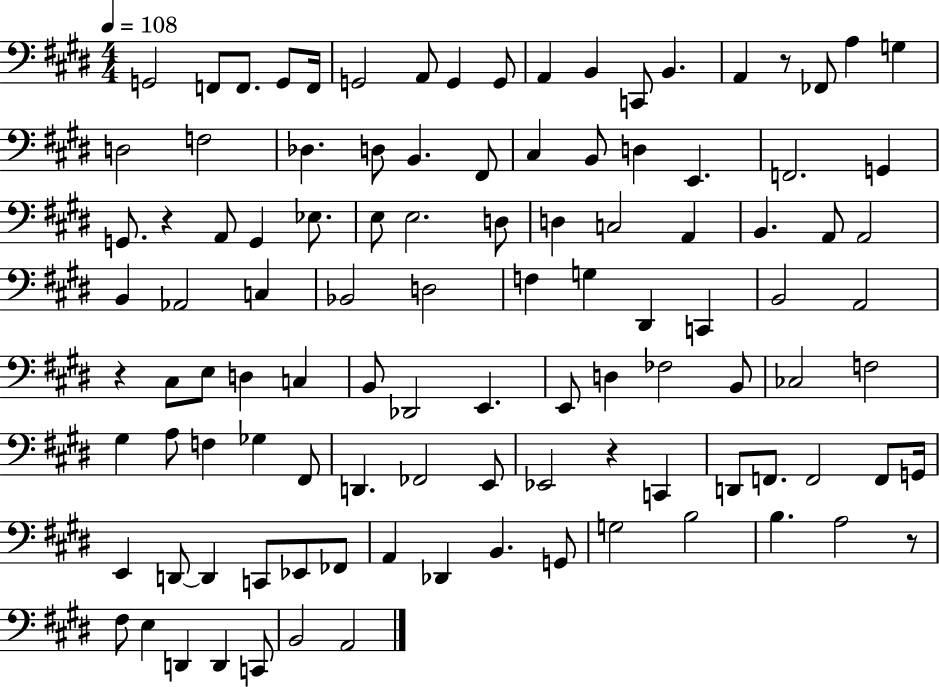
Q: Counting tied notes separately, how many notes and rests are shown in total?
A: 107